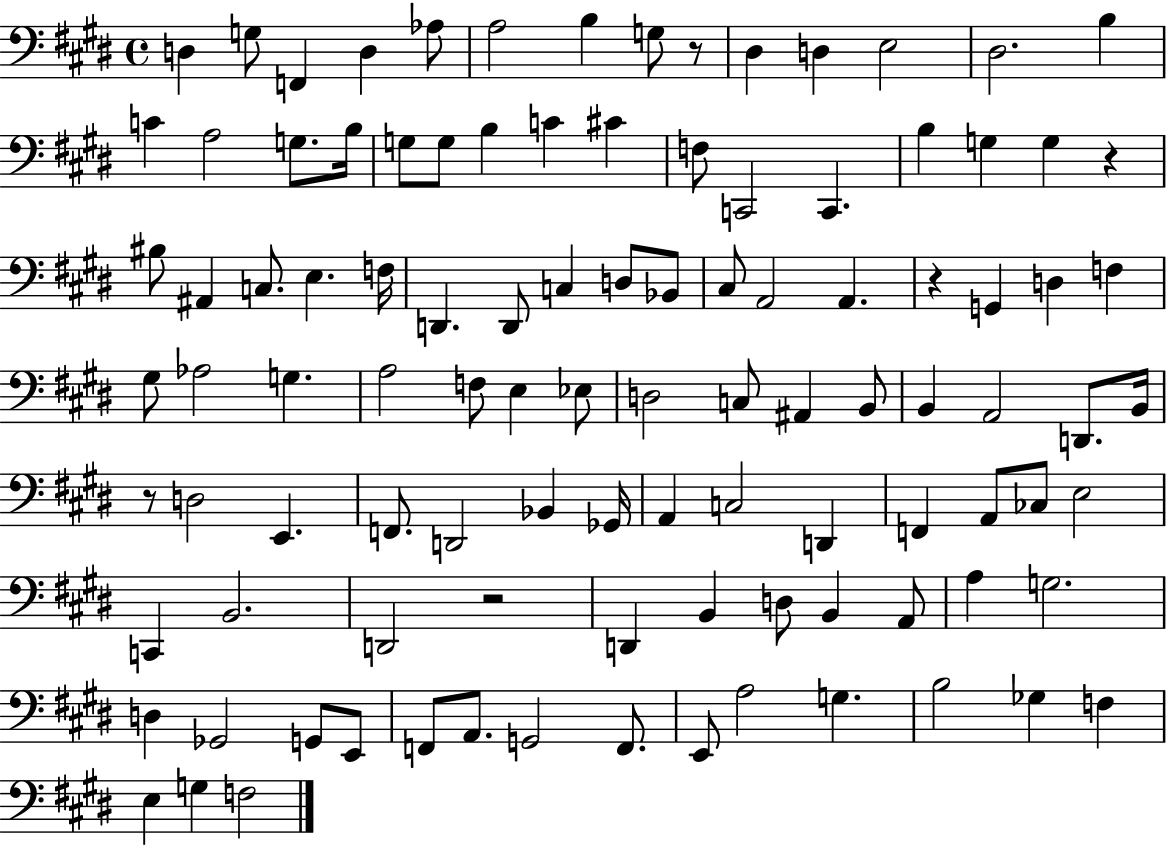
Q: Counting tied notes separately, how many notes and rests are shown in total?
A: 104